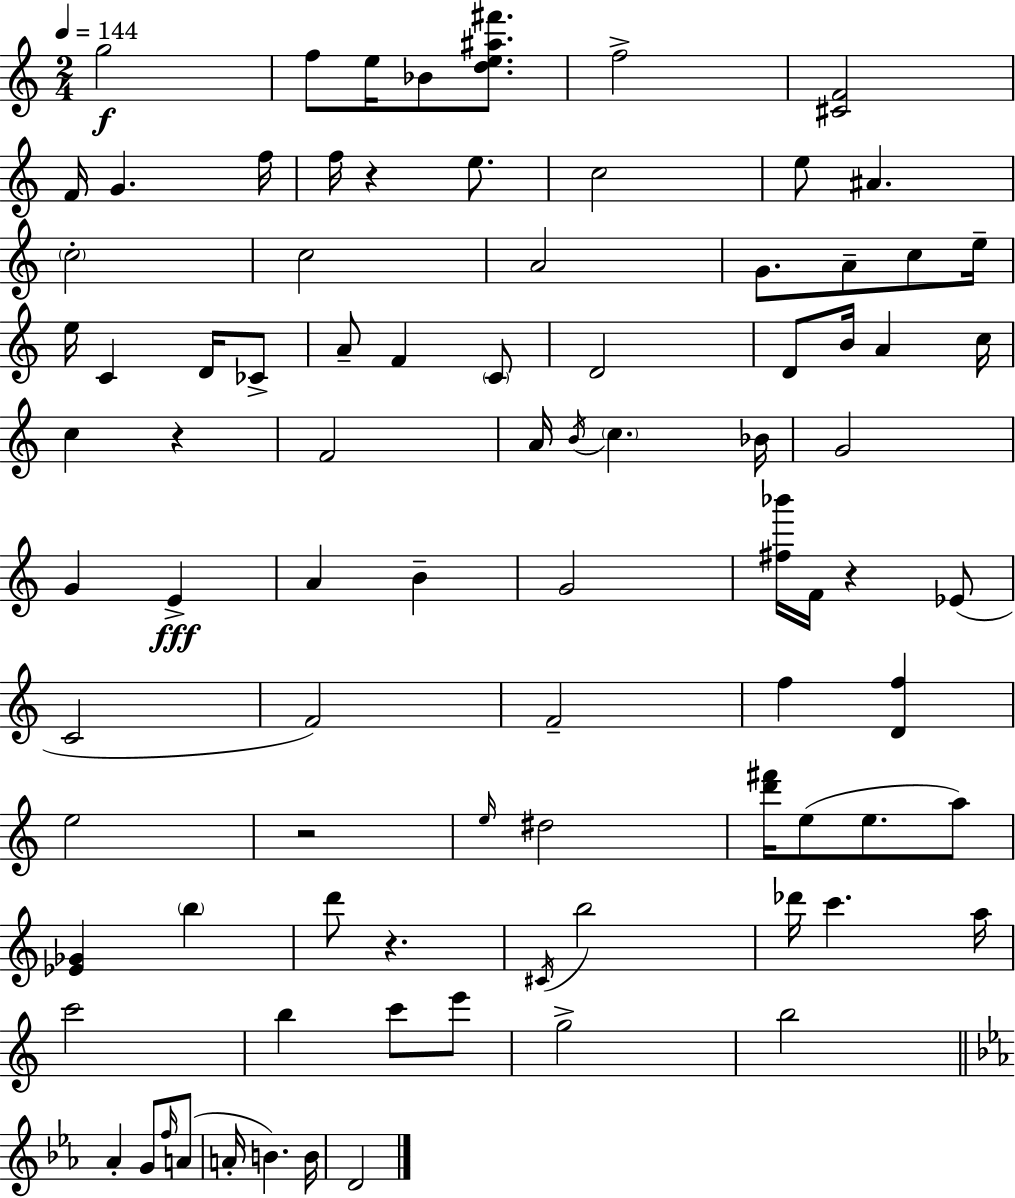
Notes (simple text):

G5/h F5/e E5/s Bb4/e [D5,E5,A#5,F#6]/e. F5/h [C#4,F4]/h F4/s G4/q. F5/s F5/s R/q E5/e. C5/h E5/e A#4/q. C5/h C5/h A4/h G4/e. A4/e C5/e E5/s E5/s C4/q D4/s Cb4/e A4/e F4/q C4/e D4/h D4/e B4/s A4/q C5/s C5/q R/q F4/h A4/s {B4/s} C5/q. Bb4/s G4/h G4/q E4/q A4/q B4/q G4/h [F#5,Bb6]/s F4/s R/q Eb4/e C4/h F4/h F4/h F5/q [D4,F5]/q E5/h R/h {E5/s} D#5/h [D6,F#6]/s E5/e E5/e. A5/e [Eb4,Gb4]/q B5/q D6/e R/q. {C#4/s} B5/h Db6/s C6/q. A5/s C6/h B5/q C6/e E6/e G5/h B5/h Ab4/q G4/e {F5/s} A4/e A4/s B4/q. B4/s D4/h